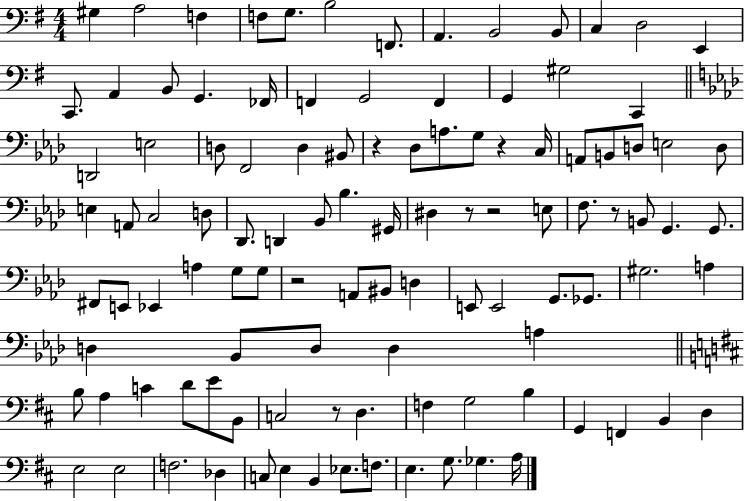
{
  \clef bass
  \numericTimeSignature
  \time 4/4
  \key g \major
  gis4 a2 f4 | f8 g8. b2 f,8. | a,4. b,2 b,8 | c4 d2 e,4 | \break c,8. a,4 b,8 g,4. fes,16 | f,4 g,2 f,4 | g,4 gis2 c,4 | \bar "||" \break \key f \minor d,2 e2 | d8 f,2 d4 bis,8 | r4 des8 a8. g8 r4 c16 | a,8 b,8 d8 e2 d8 | \break e4 a,8 c2 d8 | des,8. d,4 bes,8 bes4. gis,16 | dis4 r8 r2 e8 | f8. r8 b,8 g,4. g,8. | \break fis,8 e,8 ees,4 a4 g8 g8 | r2 a,8 bis,8 d4 | e,8 e,2 g,8. ges,8. | gis2. a4 | \break d4 bes,8 d8 d4 a4 | \bar "||" \break \key b \minor b8 a4 c'4 d'8 e'8 b,8 | c2 r8 d4. | f4 g2 b4 | g,4 f,4 b,4 d4 | \break e2 e2 | f2. des4 | c8 e4 b,4 ees8. f8. | e4. g8. ges4. a16 | \break \bar "|."
}